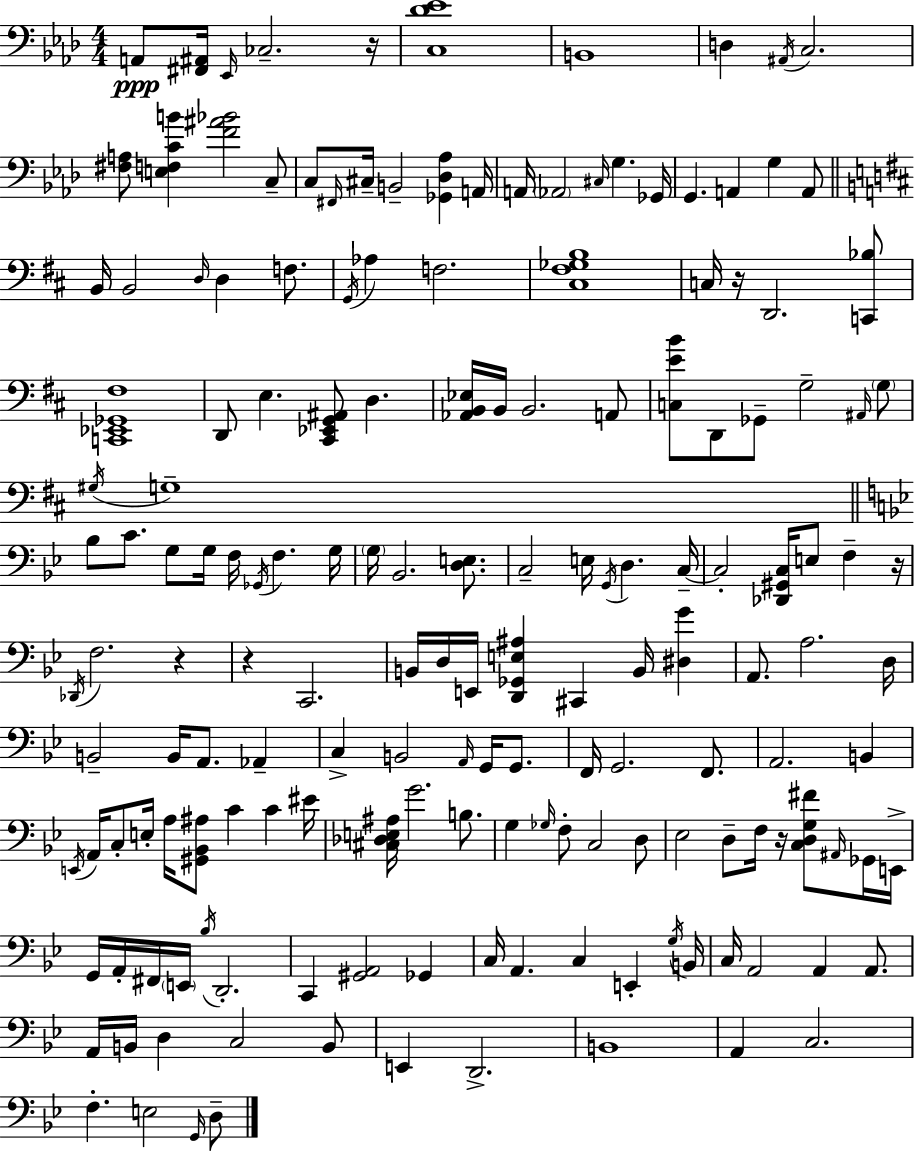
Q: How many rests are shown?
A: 6